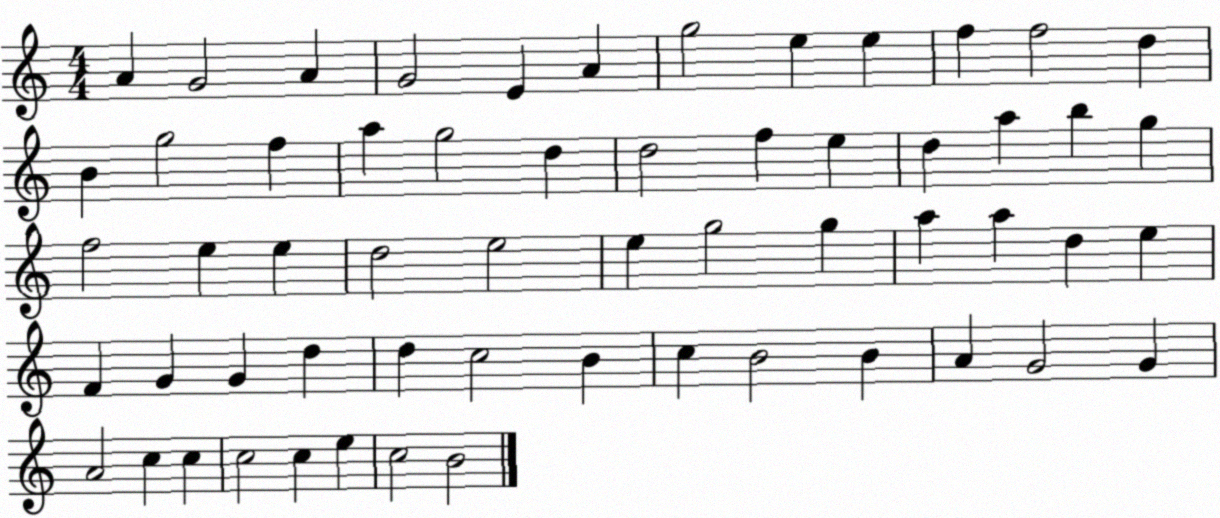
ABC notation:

X:1
T:
M:4/4
L:1/8
K:C
A2 G4 A2 | G4 E2 A2 | g4 e2 e2 | f2 f4 d2 |
B2 g4 f2 | a2 g4 d2 | d4 f2 e2 | d2 a2 b2 g2 |
f4 e2 e2 | d4 e4 | e2 g4 g2 | a2 a2 d2 e2 |
F2 G2 G2 d2 | d2 c4 B2 | c2 B4 B2 | A2 G4 G2 |
A4 c2 c2 | c4 c2 e2 | c4 B4 |]